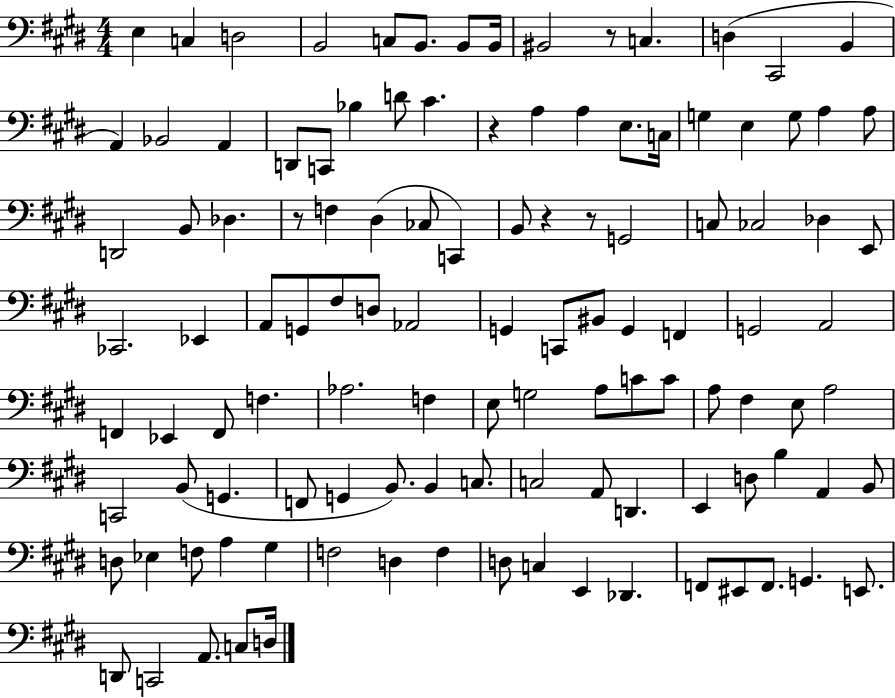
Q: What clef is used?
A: bass